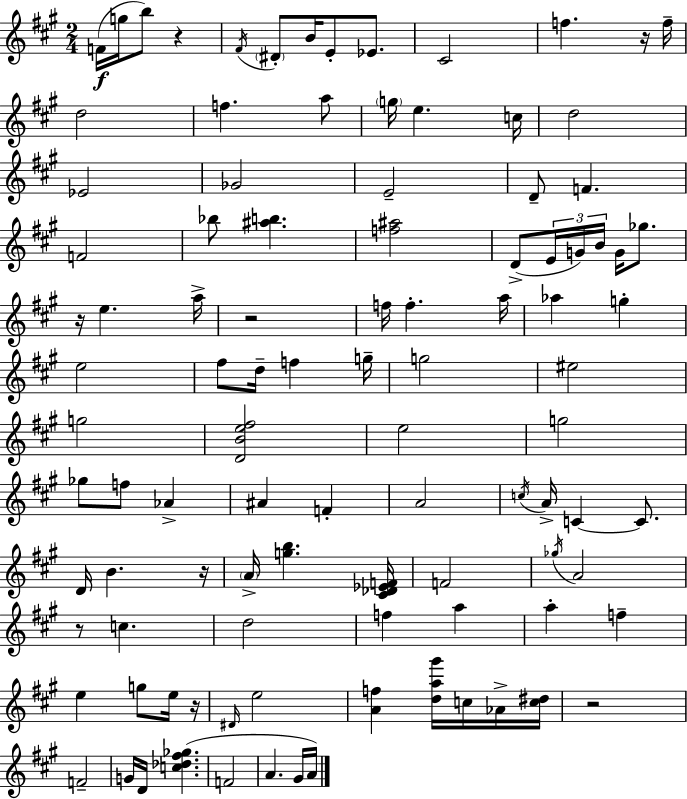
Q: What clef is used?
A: treble